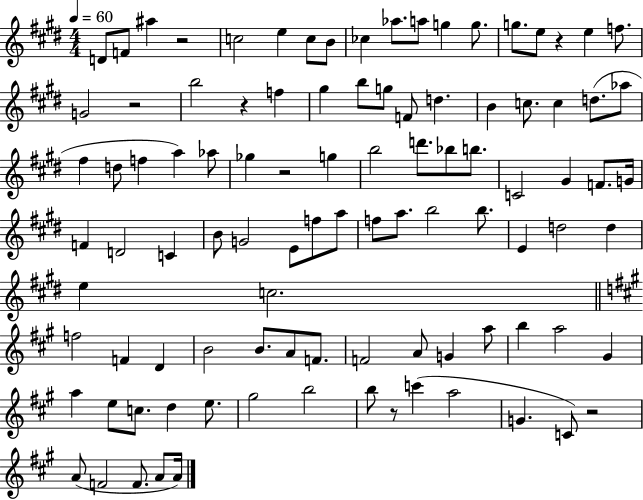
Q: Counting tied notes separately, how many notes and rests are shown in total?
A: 99